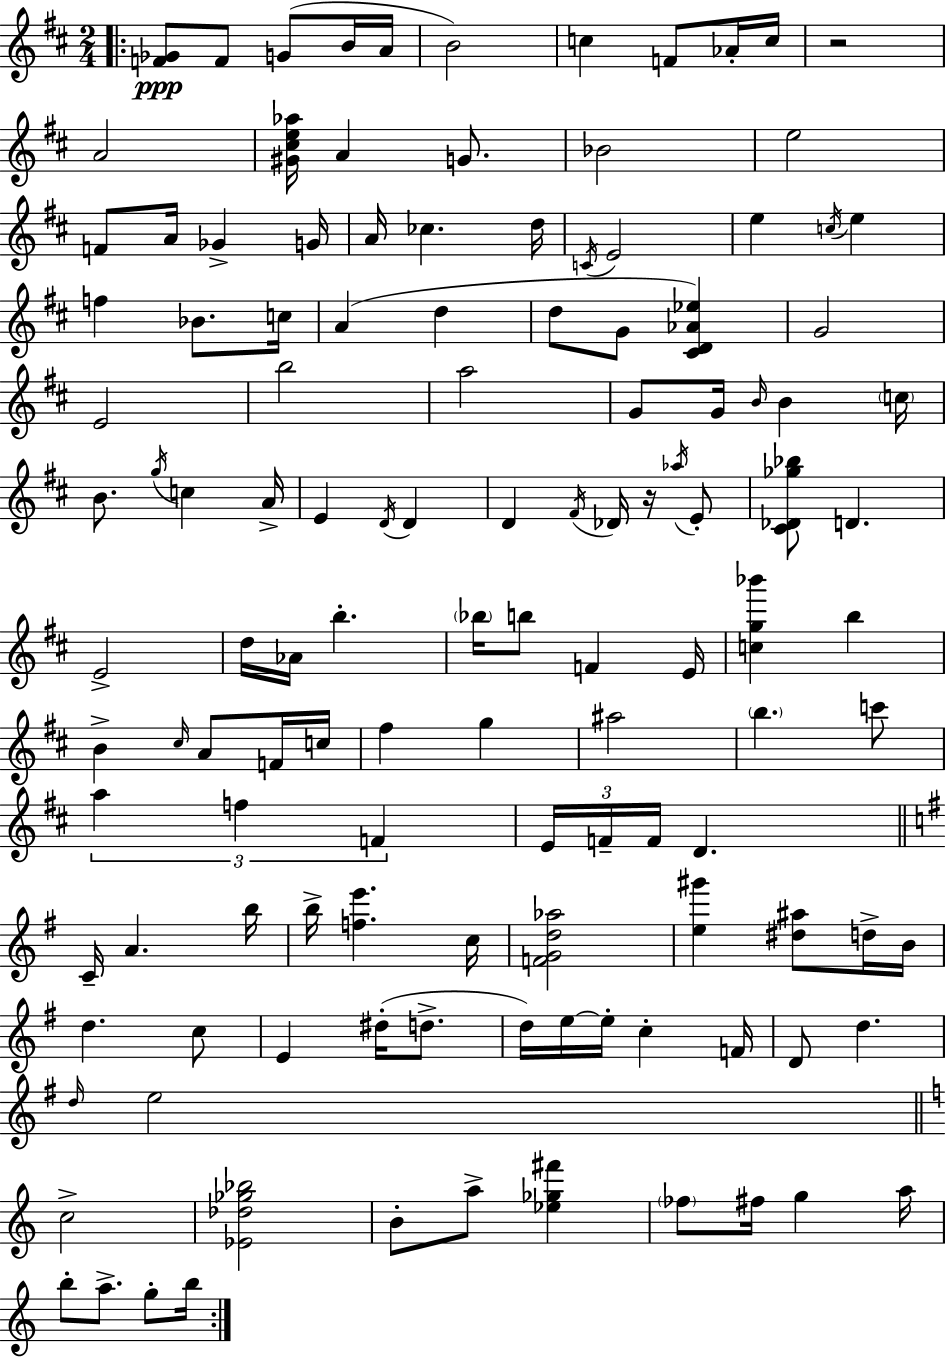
{
  \clef treble
  \numericTimeSignature
  \time 2/4
  \key d \major
  \repeat volta 2 { \bar ".|:" <f' ges'>8\ppp f'8 g'8( b'16 a'16 | b'2) | c''4 f'8 aes'16-. c''16 | r2 | \break a'2 | <gis' cis'' e'' aes''>16 a'4 g'8. | bes'2 | e''2 | \break f'8 a'16 ges'4-> g'16 | a'16 ces''4. d''16 | \acciaccatura { c'16 } e'2 | e''4 \acciaccatura { c''16 } e''4 | \break f''4 bes'8. c''16 | a'4( d''4 | d''8 g'8 <cis' d' aes' ees''>4) | g'2 | \break e'2 | b''2 | a''2 | g'8 g'16 \grace { b'16 } b'4 \parenthesize c''16 | \break b'8. \acciaccatura { g''16 } c''4 a'16-> | e'4 \acciaccatura { d'16 } d'4 | d'4 \acciaccatura { fis'16 } des'16 r16 \acciaccatura { aes''16 } e'8-. | <cis' des' ges'' bes''>8 d'4. | \break e'2-> | d''16 aes'16 b''4.-. | \parenthesize bes''16 b''8 f'4 e'16 | <c'' g'' bes'''>4 b''4 | \break b'4-> \grace { cis''16 } a'8 f'16 c''16 | fis''4 g''4 | ais''2 | \parenthesize b''4. c'''8 | \break \tuplet 3/2 { a''4 f''4 f'4 } | \tuplet 3/2 { e'16 f'16-- f'16 } d'4. | \bar "||" \break \key e \minor c'16-- a'4. b''16 | b''16-> <f'' e'''>4. c''16 | <f' g' d'' aes''>2 | <e'' gis'''>4 <dis'' ais''>8 d''16-> b'16 | \break d''4. c''8 | e'4 dis''16-.( d''8.-> | d''16) e''16~ e''16-. c''4-. f'16 | d'8 d''4. | \break \grace { d''16 } e''2 | \bar "||" \break \key a \minor c''2-> | <ees' des'' ges'' bes''>2 | b'8-. a''8-> <ees'' ges'' fis'''>4 | \parenthesize fes''8 fis''16 g''4 a''16 | \break b''8-. a''8.-> g''8-. b''16 | }
}